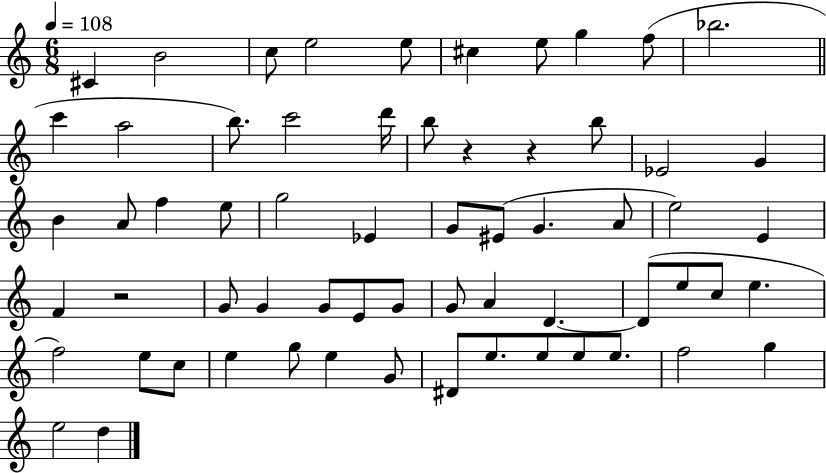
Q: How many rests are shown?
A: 3